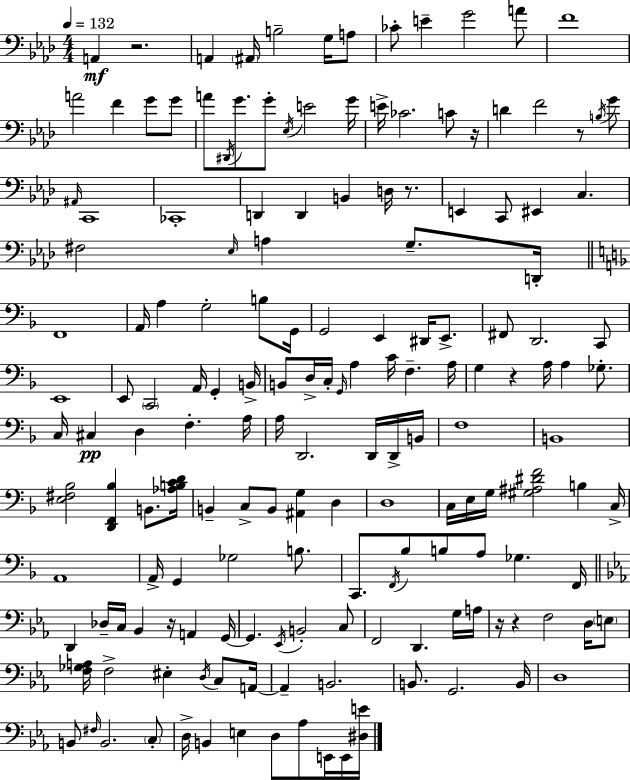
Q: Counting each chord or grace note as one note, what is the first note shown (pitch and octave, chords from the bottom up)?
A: A2